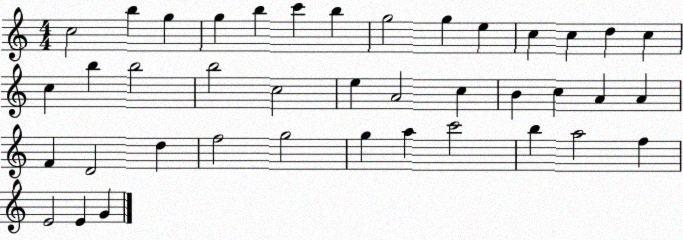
X:1
T:
M:4/4
L:1/8
K:C
c4 b2 g2 | g2 b2 c'2 b2 | g4 g2 e2 | c2 c2 d2 c2 |
c2 b2 b4 | b4 c4 | e2 A4 c2 | B2 c2 A2 A2 |
F2 D4 d2 | f4 g4 | g2 a2 c'4 | b2 a4 f2 |
E4 E2 G2 |]